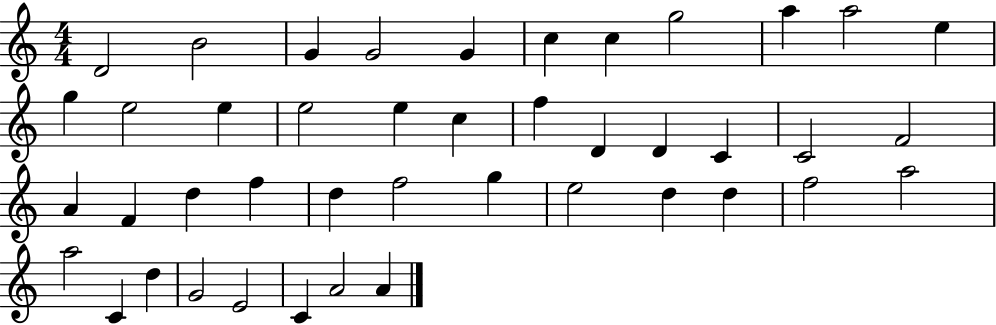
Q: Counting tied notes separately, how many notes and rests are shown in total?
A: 43